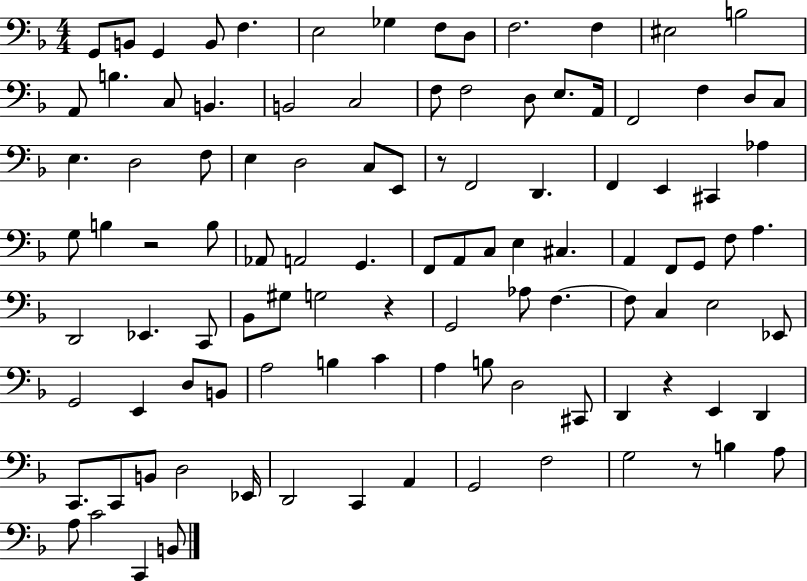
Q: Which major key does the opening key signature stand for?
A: F major